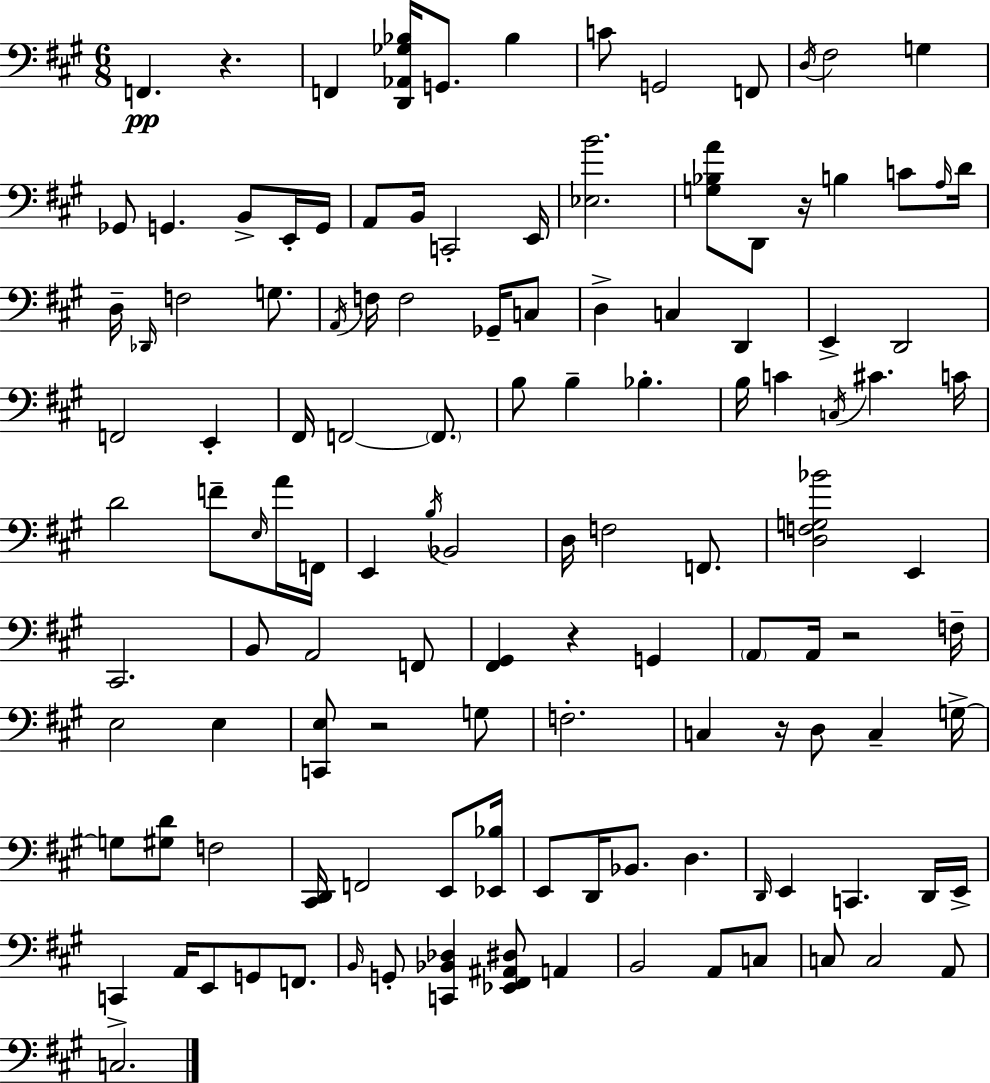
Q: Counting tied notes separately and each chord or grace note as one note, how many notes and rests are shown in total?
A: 124